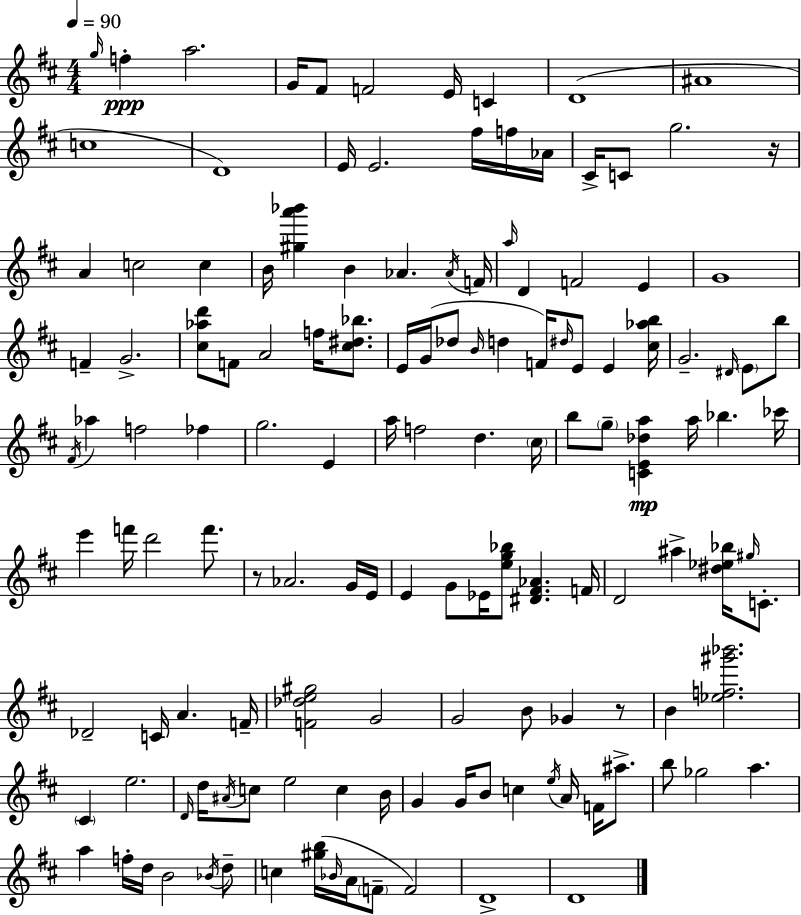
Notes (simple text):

{G5/s} F5/q A5/h. G4/s F#4/e F4/h E4/s C4/q D4/w A#4/w C5/w D4/w E4/s E4/h. F#5/s F5/s Ab4/s C#4/s C4/e G5/h. R/s A4/q C5/h C5/q B4/s [G#5,A6,Bb6]/q B4/q Ab4/q. {Ab4/s} F4/s {A5/s} D4/q F4/h E4/q G4/w F4/q G4/h. [C#5,Ab5,D6]/e F4/e A4/h F5/s [C#5,D#5,Bb5]/e. E4/s G4/s Db5/e {B4/s} D5/q F4/s {D#5/s} E4/e E4/q [C#5,Ab5,B5]/s G4/h. {D#4/s} E4/e B5/e {F#4/s} Ab5/q F5/h Fb5/q G5/h. E4/q A5/s F5/h D5/q. C#5/s B5/e G5/e [C4,E4,Db5,A5]/q A5/s Bb5/q. Cb6/s E6/q F6/s D6/h F6/e. R/e Ab4/h. G4/s E4/s E4/q G4/e Eb4/s [E5,G5,Bb5]/e [D#4,F#4,Ab4]/q. F4/s D4/h A#5/q [D#5,Eb5,Bb5]/s {G#5/s} C4/e. Db4/h C4/s A4/q. F4/s [F4,Db5,E5,G#5]/h G4/h G4/h B4/e Gb4/q R/e B4/q [Eb5,F5,G#6,Bb6]/h. C#4/q E5/h. {D4/s} D5/s {A#4/s} C5/e E5/h C5/q B4/s G4/q G4/s B4/e C5/q {E5/s} A4/s F4/s A#5/e. B5/e Gb5/h A5/q. A5/q F5/s D5/s B4/h {Bb4/s} D5/e C5/q [G#5,B5]/s {Bb4/s} A4/s F4/e F4/h D4/w D4/w